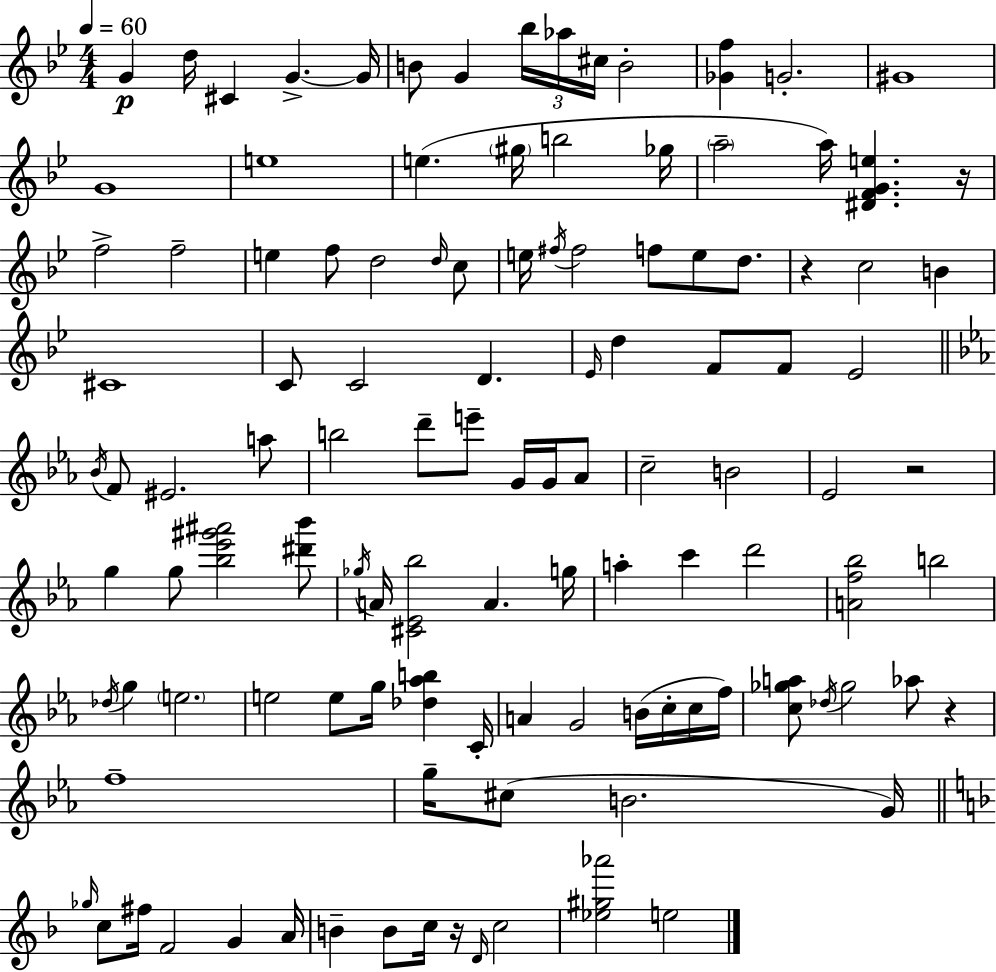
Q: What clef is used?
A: treble